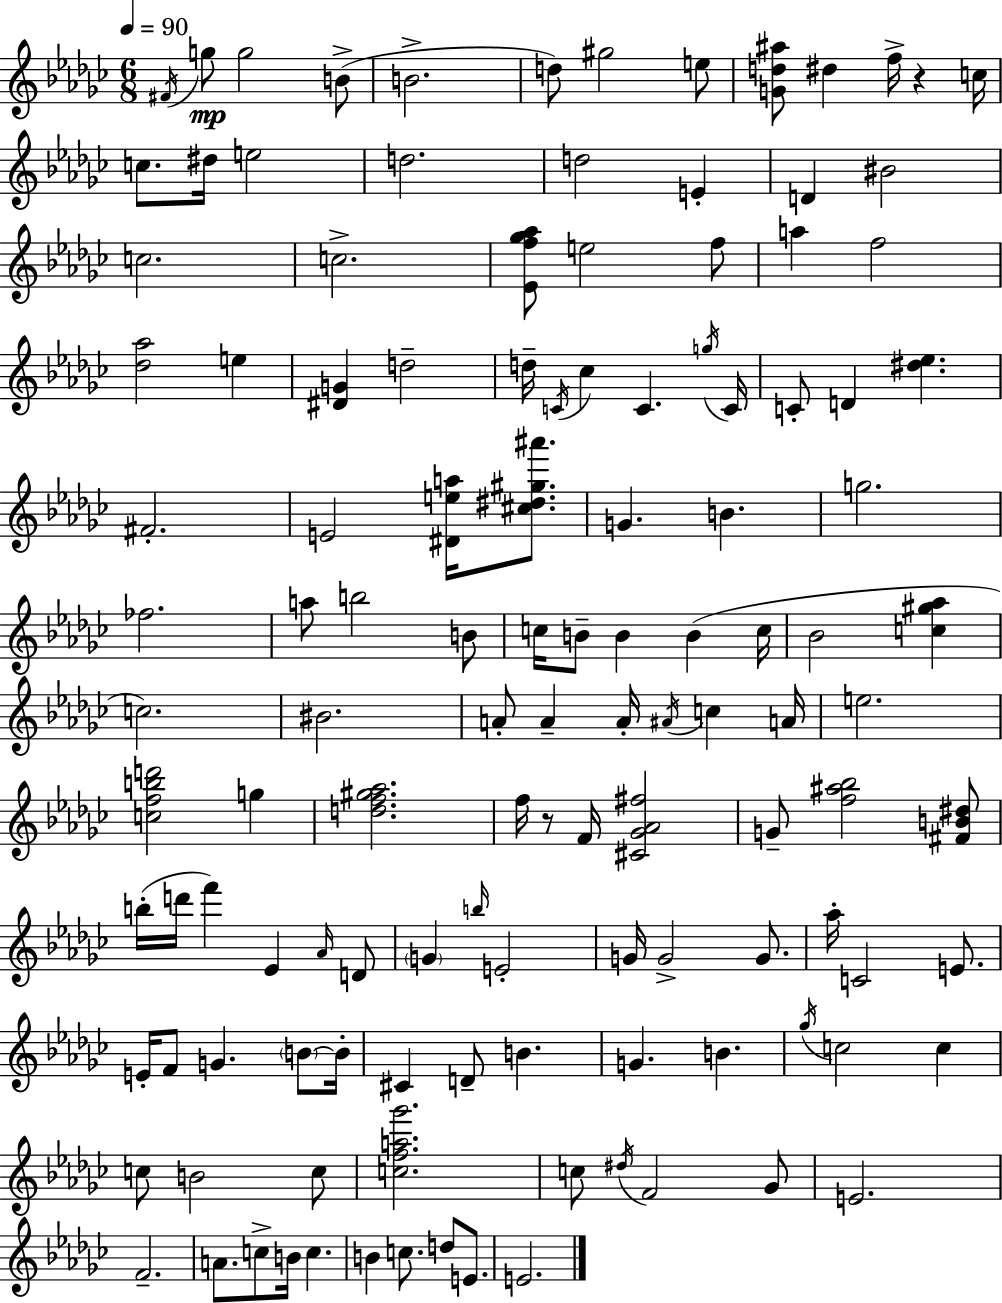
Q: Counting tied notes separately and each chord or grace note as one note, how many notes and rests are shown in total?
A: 125